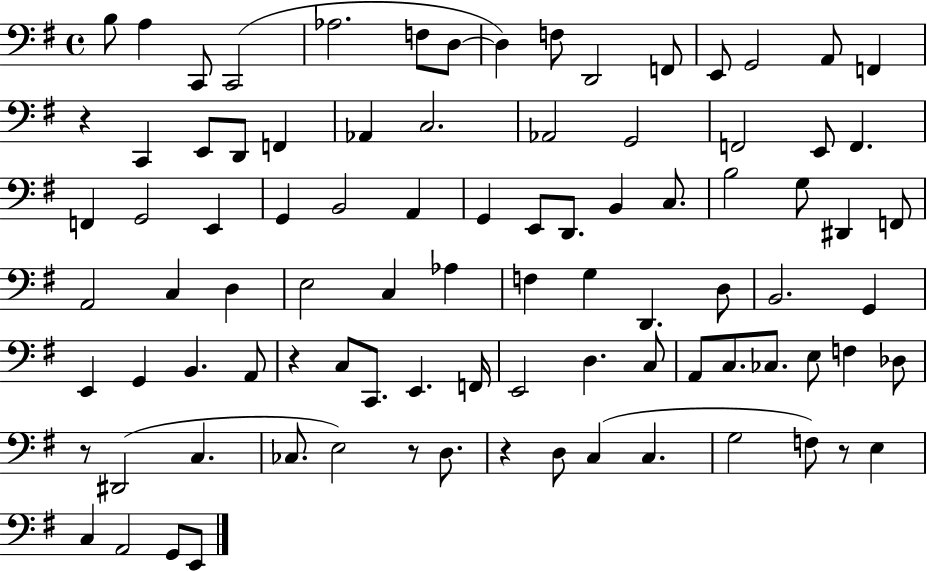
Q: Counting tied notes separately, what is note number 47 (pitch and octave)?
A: Ab3